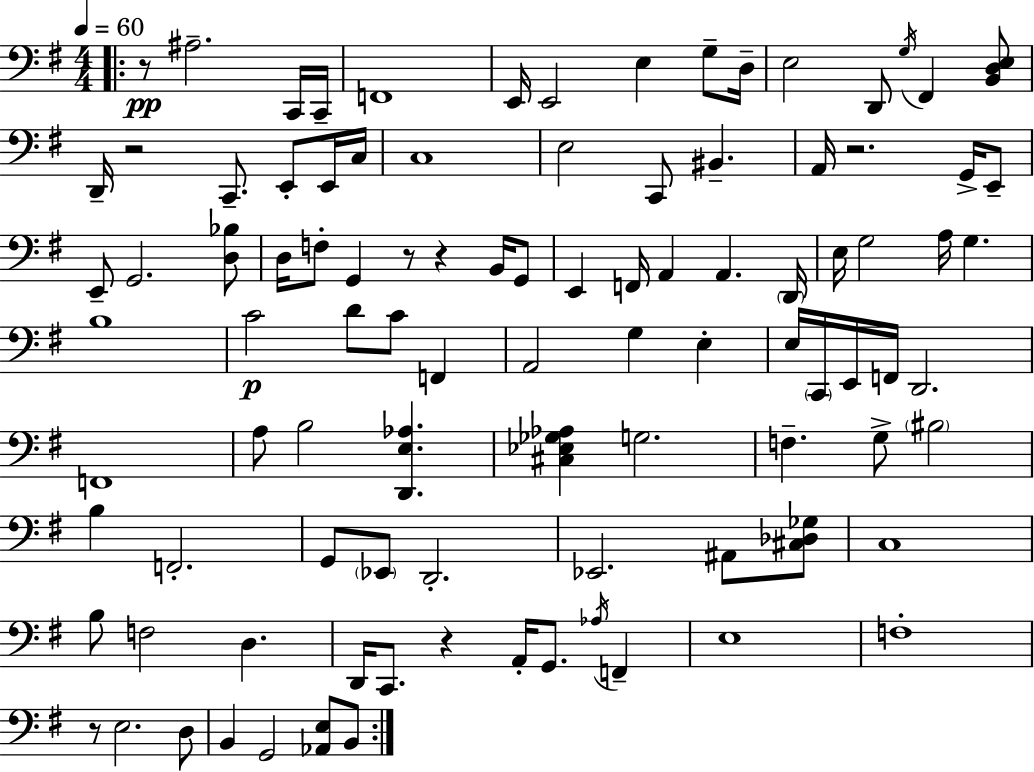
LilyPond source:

{
  \clef bass
  \numericTimeSignature
  \time 4/4
  \key e \minor
  \tempo 4 = 60
  \repeat volta 2 { \bar ".|:" r8\pp ais2.-- c,16 c,16-- | f,1 | e,16 e,2 e4 g8-- d16-- | e2 d,8 \acciaccatura { g16 } fis,4 <b, d e>8 | \break d,16-- r2 c,8.-- e,8-. e,16 c16 | c1 | e2 c,8 bis,4.-- | a,16 r2. g,16-> e,8-- | \break e,8-- g,2. <d bes>8 | d16 f8-. g,4 r8 r4 b,16 g,8 | e,4 f,16 a,4 a,4. \parenthesize d,16 | e16 g2 a16 g4. | \break b1 | c'2\p d'8 c'8 f,4 | a,2 g4 e4-. | e16 \parenthesize c,16 e,16 f,16 d,2. | \break f,1 | a8 b2 <d, e aes>4. | <cis ees ges aes>4 g2. | f4.-- g8-> \parenthesize bis2 | \break b4 f,2.-. | g,8 \parenthesize ees,8 d,2.-. | ees,2. ais,8 <cis des ges>8 | c1 | \break b8 f2 d4. | d,16 c,8. r4 a,16-. g,8. \acciaccatura { aes16 } f,4-- | e1 | f1-. | \break r8 e2. d8 | b,4 g,2 <aes, e>8 b,8 | }
}